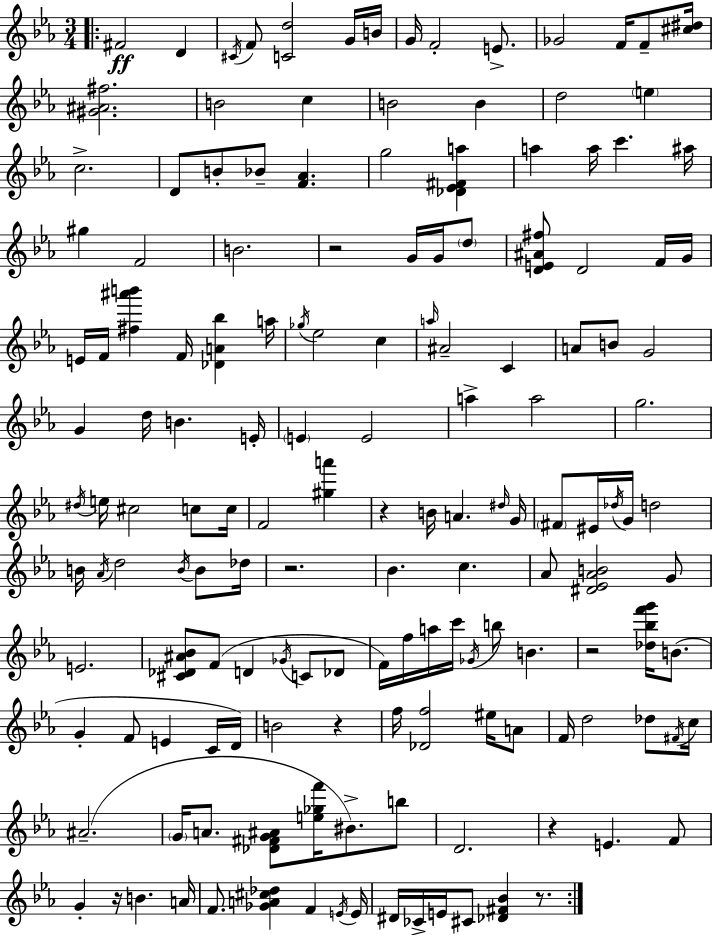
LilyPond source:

{
  \clef treble
  \numericTimeSignature
  \time 3/4
  \key c \minor
  \repeat volta 2 { \bar ".|:" fis'2\ff d'4 | \acciaccatura { cis'16 } f'8 <c' d''>2 g'16 b'16 | g'16 f'2-. e'8.-> | ges'2 f'16 f'8-- <cis'' dis''>16 | \break <gis' ais' fis''>2. | b'2 c''4 | b'2 b'4 | d''2 \parenthesize e''4 | \break c''2.-> | d'8 b'8-. bes'8-- <f' aes'>4. | g''2 <des' ees' fis' a''>4 | a''4 a''16 c'''4. ais''16 | \break gis''4 f'2 | b'2. | r2 g'16 g'16 \parenthesize d''8 | <d' e' ais' fis''>8 d'2 f'16 g'16 | \break e'16 f'16 <fis'' ais''' b'''>4 f'16 <des' a' bes''>4 a''16 | \acciaccatura { ges''16 } ees''2 c''4 | \grace { a''16 } ais'2-- c'4 | a'8 b'8 g'2 | \break g'4 d''16 b'4. e'16-. | \parenthesize e'4 e'2 | a''4-> a''2 | g''2. | \break \acciaccatura { dis''16 } e''16 cis''2 c''8 c''16 | f'2 <gis'' a'''>4 | r4 b'16 a'4. \grace { dis''16 } g'16 | \parenthesize fis'8 eis'16 \acciaccatura { des''16 } g'16 d''2 | \break b'16 \acciaccatura { aes'16 } d''2 \acciaccatura { b'16 } b'8 des''16 | r2. | bes'4. c''4. | aes'8 <dis' ees' aes' b'>2 g'8 | \break e'2. | <cis' des' ais' bes'>8 f'8( d'4 \acciaccatura { ges'16 } c'8 des'8 | f'16) f''16 a''16 c'''16 \acciaccatura { ges'16 } b''8 b'4. | r2 <des'' bes'' f''' g'''>16 b'8.( | \break g'4-. f'8 e'4 c'16 d'16) | b'2 r4 | f''16 <des' f''>2 eis''16 a'8 | f'16 d''2 des''8 \acciaccatura { fis'16 } c''16 | \break ais'2.--( | \parenthesize g'16 a'8. <des' fis' g' ais'>8 <e'' ges'' f'''>16 bis'8.->) b''8 | d'2. | r4 e'4. f'8 | \break g'4-. r16 b'4. a'16 | f'8. <ges' a' cis'' des''>4 f'4 \acciaccatura { e'16 } e'16 | dis'16 ces'16-> e'16 cis'8 <des' fis' bes'>4 r8. | }
}